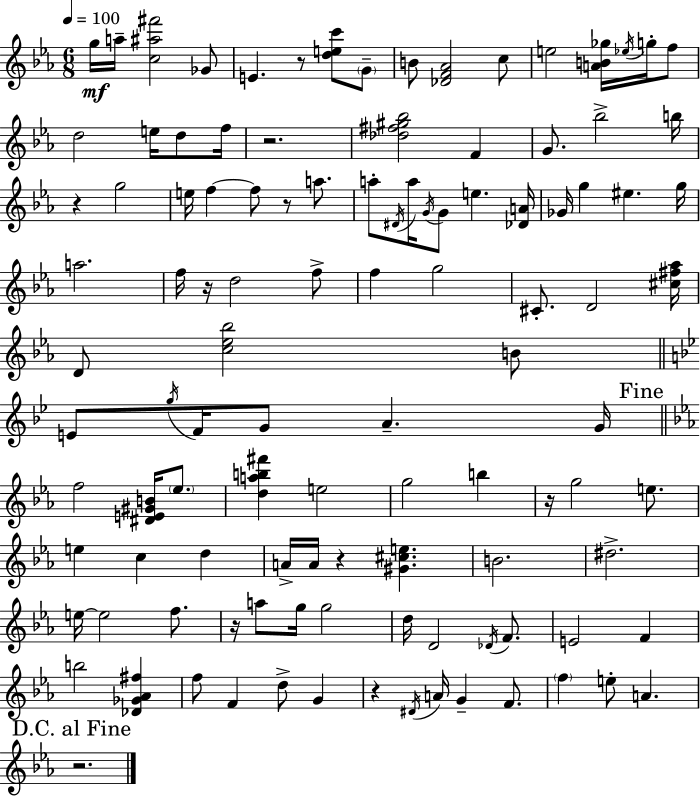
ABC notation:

X:1
T:
M:6/8
L:1/8
Q:1/4=100
K:Cm
!mf!g/2 !tenuto!=a/2 [c^a^f']4 _G | =E3 z [d=ec'] !tenuto!G | =B [_DFA]4 c | =e4 [=A=B_g]/2 {/_e/2} .=g/2 f |
d4 =e/2 d f/2 | z6 | [_d^f^gb]4 =F2 | G3/2 !accent!b4 =b/2 |
z2 g4 | =e/2 f2- f z =a3/2 | .=a {/^D/2} =a/2 {/G/2} G =e3 [_D=A]/2 | _G/2 =g2 ^e3 =g/2 |
=a6 | f/2 z/2 d4 !accent!f | f2 g4 | .^C3/2 D4 [^c^fa]/2 |
D [ceb]4 =B ||
K:Bb
=E {/g/2} F/2 G !tenuto!A3 G/2 "^Fine"||
K:Eb
f4 [^D=E^G=B]/2 _e3/2 | [d=a=b^f']2 =e4 | g4 =b2 | z/2 g4 =e3/2 |
=e2 c2 d2 | !accent!=A/2 =A/2 z2 [^G^c=e]3 | =B6 | !accent!^d6 |
=e/2- =e4 f3/2 | z/2 =a g/2 g4 | d/2 D4 {/_D/2} F3/2 | =E4 F2 |
=b4 [_D_GA^f]2 | f F2 !accent!d G2 | z2 {/^D/2} =A/2 !tenuto!G2 F3/2 | f2 .=e =A3 |
z6 "^D.C. al Fine"|]